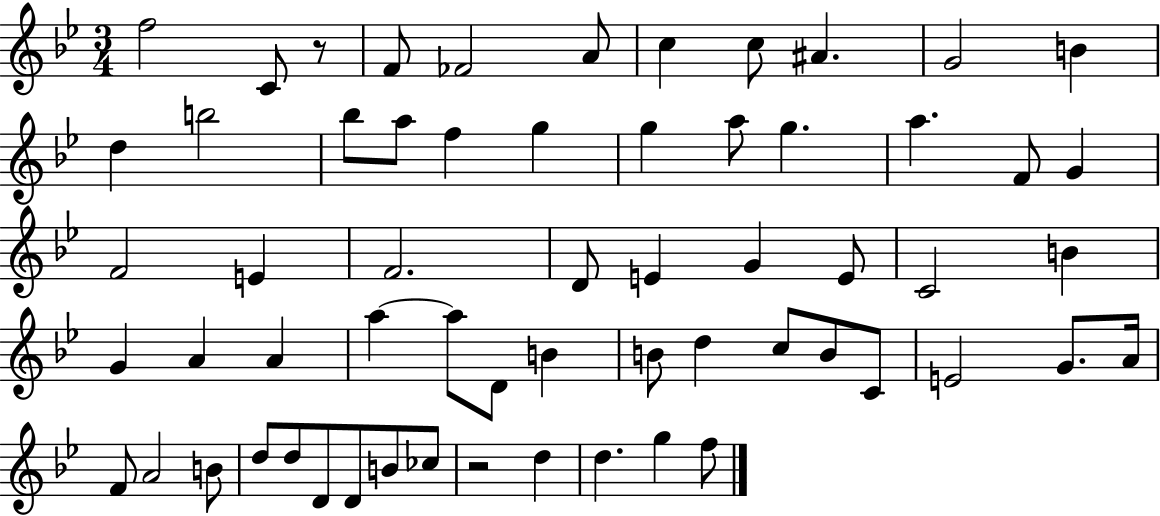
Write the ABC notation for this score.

X:1
T:
M:3/4
L:1/8
K:Bb
f4 C z | F _F4 A | c2 c ^A3 | G4 =B2 |
d2 =b4 | b a f2 g2 | g2 a g3 | a3 F G2 |
F4 =E2 | F6 | D =E2 G2 =E | C4 =B2 |
G2 A2 A2 | a2- a D =B2 | =B d2 c =B C | =E4 G3/2 A/2 |
F A4 =B | d d D D =B _c | z4 d2 | d3 g2 f |]